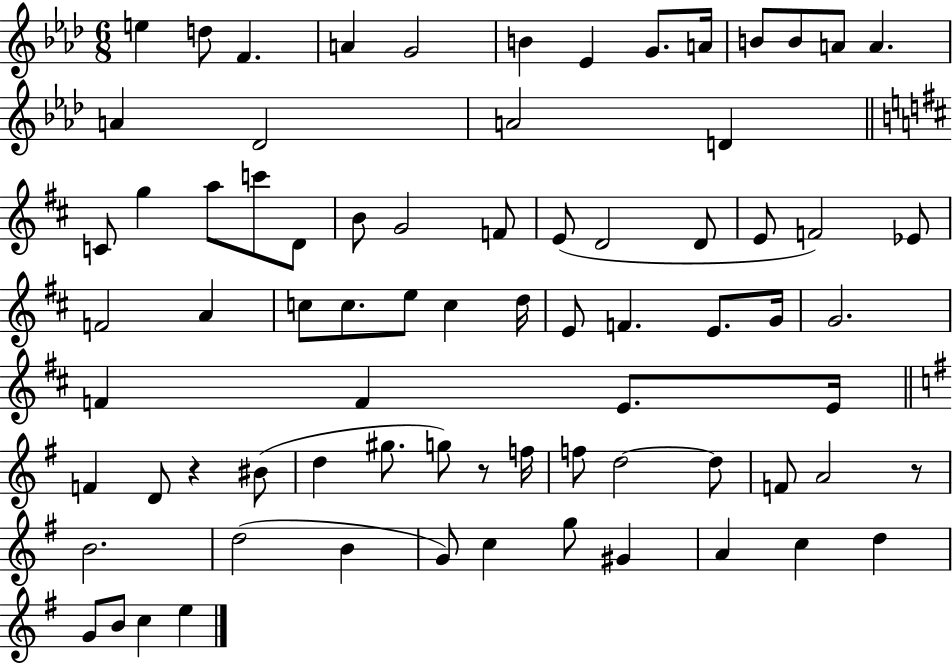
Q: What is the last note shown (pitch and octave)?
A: E5